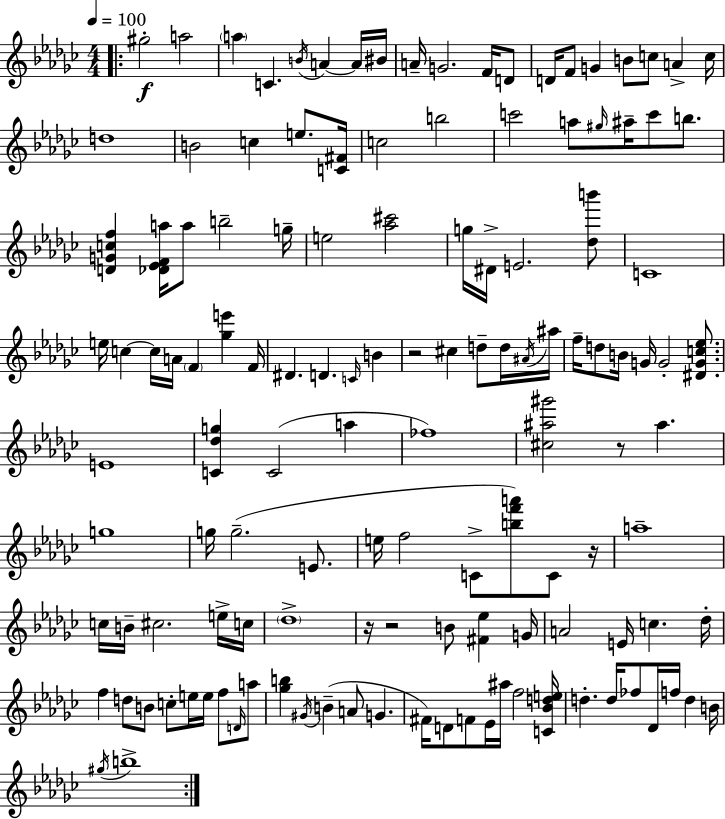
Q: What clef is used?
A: treble